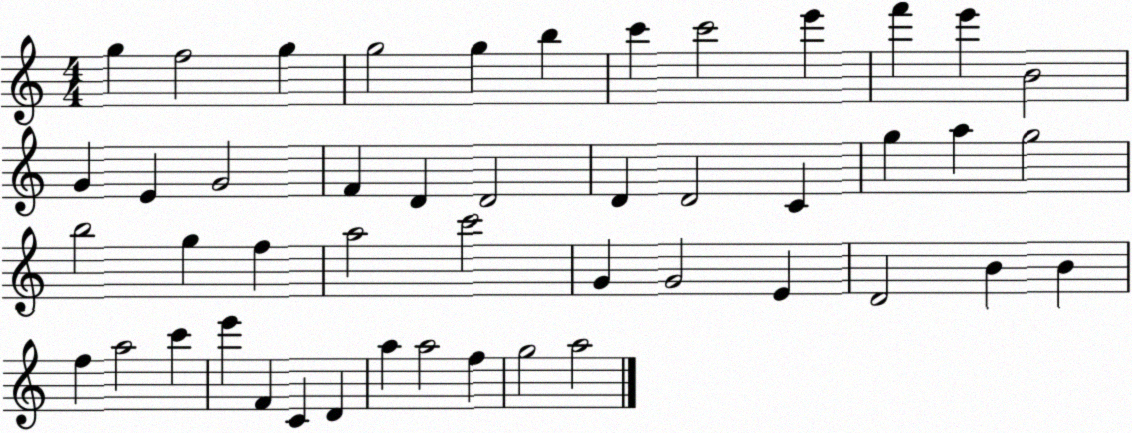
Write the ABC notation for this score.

X:1
T:
M:4/4
L:1/8
K:C
g2 f4 g2 | g4 g2 b2 | c'2 c'4 e'2 | f'2 e'2 B4 |
G2 E2 G4 | F2 D2 D4 | D2 D4 C2 | g2 a2 g4 |
b4 g2 f2 | a4 c'4 | G2 G4 E2 | D4 B2 B2 |
f2 a4 c'2 | e'2 F2 C2 D2 | a2 a4 f2 | g4 a4 |]